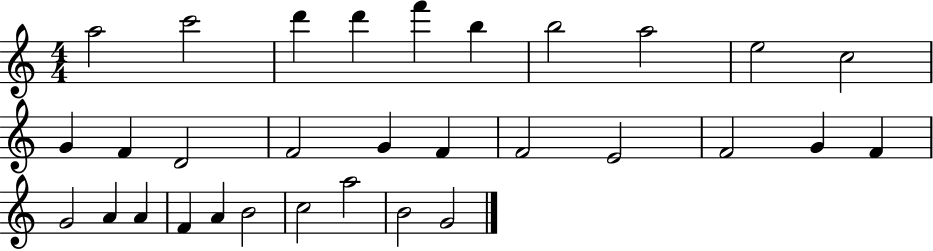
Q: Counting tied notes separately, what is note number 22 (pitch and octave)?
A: G4